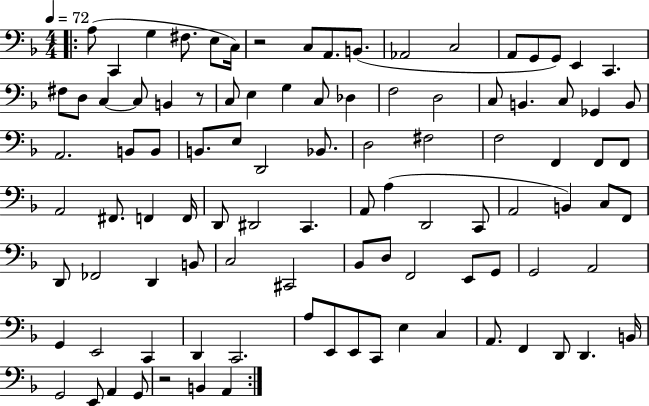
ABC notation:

X:1
T:
M:4/4
L:1/8
Q:1/4=72
K:F clef=bass
|: (A, C,,2 G,2 ^F,3/2 E, C,/2) | z4 C, A,,3/2 (=B,,3/2 | _A,,4 C,4 | A,, G,, G,,) E,,2 C,,3 |
^F, D, C,2- C, =B,,2 z | C, E,2 G,2 C, _D,2 | F,4 D,4 | C, =B,,3 C, _G,,2 =B,, |
A,,6 =B,, =B,, | =B,,3/2 E, D,,4 _B,,3/2 | D,4 ^F,4 | F,4 F,,2 F,, F,, |
A,,4 ^F,,3/2 =F,,2 =F,,/2 | D,, ^D,,4 C,,3 | A,, (A,2 D,,4 C,, | A,,4 =B,,2) C, F,, |
D,, _F,,4 D,,2 =B,, | C,4 ^C,,4 | B,, D, F,,4 E,, G,, | G,,4 A,,4 |
G,,2 E,,4 C,,2 | D,,2 C,,6 | A, E,, E,, C,, E,2 C,2 | A,,3/2 F,,2 D,, D,,3 =B,,/2 |
G,,4 E,, A,,2 G,, | z4 =B,,2 A,,2 :|